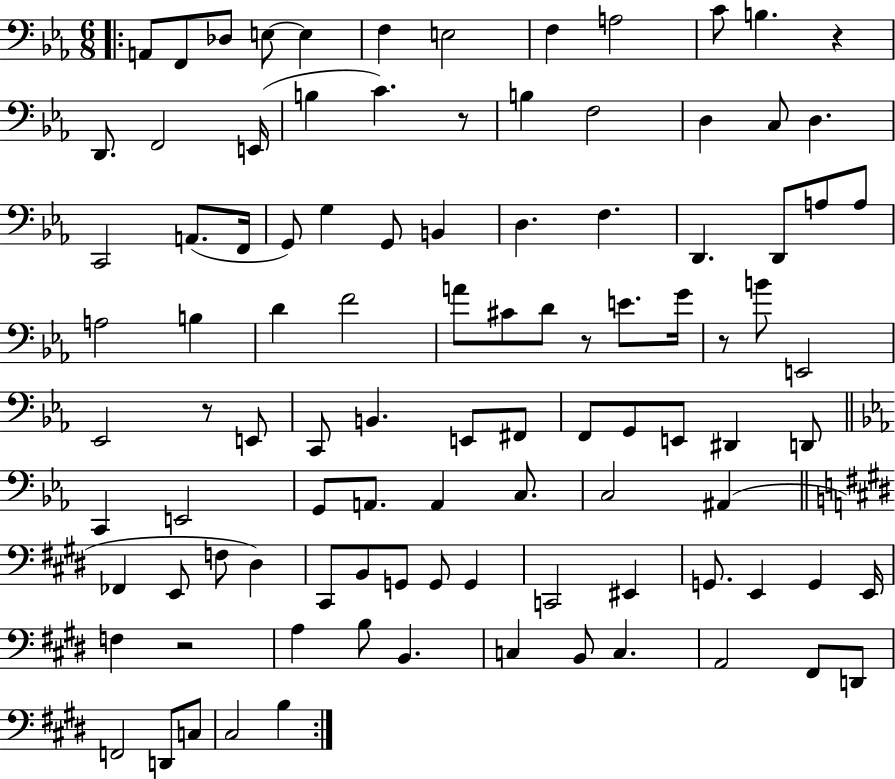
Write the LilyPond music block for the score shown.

{
  \clef bass
  \numericTimeSignature
  \time 6/8
  \key ees \major
  \repeat volta 2 { \bar ".|:" a,8 f,8 des8 e8~ e4 | f4 e2 | f4 a2 | c'8 b4. r4 | \break d,8. f,2 e,16( | b4 c'4.) r8 | b4 f2 | d4 c8 d4. | \break c,2 a,8.( f,16 | g,8) g4 g,8 b,4 | d4. f4. | d,4. d,8 a8 a8 | \break a2 b4 | d'4 f'2 | a'8 cis'8 d'8 r8 e'8. g'16 | r8 b'8 e,2 | \break ees,2 r8 e,8 | c,8 b,4. e,8 fis,8 | f,8 g,8 e,8 dis,4 d,8 | \bar "||" \break \key ees \major c,4 e,2 | g,8 a,8. a,4 c8. | c2 ais,4( | \bar "||" \break \key e \major fes,4 e,8 f8 dis4) | cis,8 b,8 g,8 g,8 g,4 | c,2 eis,4 | g,8. e,4 g,4 e,16 | \break f4 r2 | a4 b8 b,4. | c4 b,8 c4. | a,2 fis,8 d,8 | \break f,2 d,8 c8 | cis2 b4 | }
}